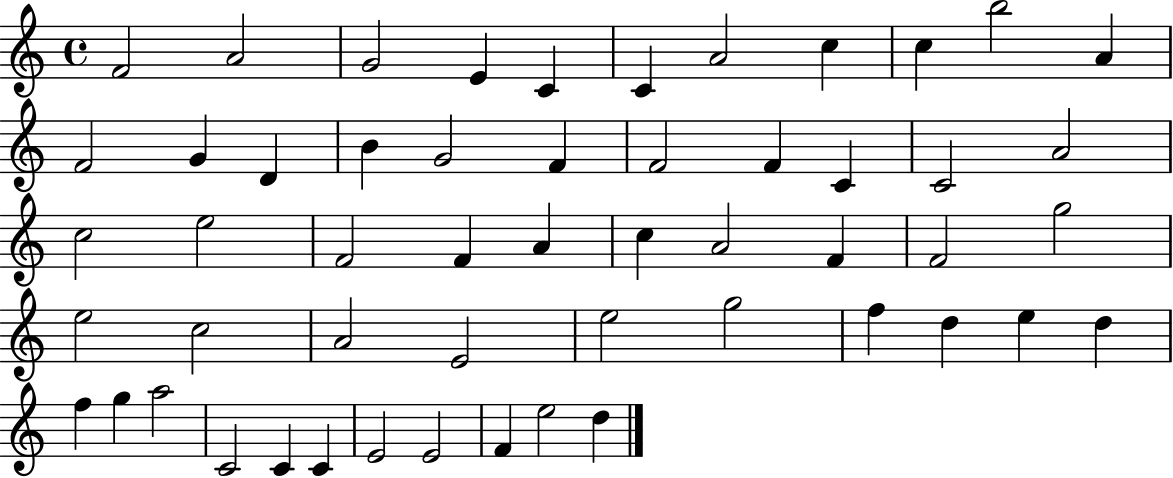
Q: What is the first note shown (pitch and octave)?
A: F4